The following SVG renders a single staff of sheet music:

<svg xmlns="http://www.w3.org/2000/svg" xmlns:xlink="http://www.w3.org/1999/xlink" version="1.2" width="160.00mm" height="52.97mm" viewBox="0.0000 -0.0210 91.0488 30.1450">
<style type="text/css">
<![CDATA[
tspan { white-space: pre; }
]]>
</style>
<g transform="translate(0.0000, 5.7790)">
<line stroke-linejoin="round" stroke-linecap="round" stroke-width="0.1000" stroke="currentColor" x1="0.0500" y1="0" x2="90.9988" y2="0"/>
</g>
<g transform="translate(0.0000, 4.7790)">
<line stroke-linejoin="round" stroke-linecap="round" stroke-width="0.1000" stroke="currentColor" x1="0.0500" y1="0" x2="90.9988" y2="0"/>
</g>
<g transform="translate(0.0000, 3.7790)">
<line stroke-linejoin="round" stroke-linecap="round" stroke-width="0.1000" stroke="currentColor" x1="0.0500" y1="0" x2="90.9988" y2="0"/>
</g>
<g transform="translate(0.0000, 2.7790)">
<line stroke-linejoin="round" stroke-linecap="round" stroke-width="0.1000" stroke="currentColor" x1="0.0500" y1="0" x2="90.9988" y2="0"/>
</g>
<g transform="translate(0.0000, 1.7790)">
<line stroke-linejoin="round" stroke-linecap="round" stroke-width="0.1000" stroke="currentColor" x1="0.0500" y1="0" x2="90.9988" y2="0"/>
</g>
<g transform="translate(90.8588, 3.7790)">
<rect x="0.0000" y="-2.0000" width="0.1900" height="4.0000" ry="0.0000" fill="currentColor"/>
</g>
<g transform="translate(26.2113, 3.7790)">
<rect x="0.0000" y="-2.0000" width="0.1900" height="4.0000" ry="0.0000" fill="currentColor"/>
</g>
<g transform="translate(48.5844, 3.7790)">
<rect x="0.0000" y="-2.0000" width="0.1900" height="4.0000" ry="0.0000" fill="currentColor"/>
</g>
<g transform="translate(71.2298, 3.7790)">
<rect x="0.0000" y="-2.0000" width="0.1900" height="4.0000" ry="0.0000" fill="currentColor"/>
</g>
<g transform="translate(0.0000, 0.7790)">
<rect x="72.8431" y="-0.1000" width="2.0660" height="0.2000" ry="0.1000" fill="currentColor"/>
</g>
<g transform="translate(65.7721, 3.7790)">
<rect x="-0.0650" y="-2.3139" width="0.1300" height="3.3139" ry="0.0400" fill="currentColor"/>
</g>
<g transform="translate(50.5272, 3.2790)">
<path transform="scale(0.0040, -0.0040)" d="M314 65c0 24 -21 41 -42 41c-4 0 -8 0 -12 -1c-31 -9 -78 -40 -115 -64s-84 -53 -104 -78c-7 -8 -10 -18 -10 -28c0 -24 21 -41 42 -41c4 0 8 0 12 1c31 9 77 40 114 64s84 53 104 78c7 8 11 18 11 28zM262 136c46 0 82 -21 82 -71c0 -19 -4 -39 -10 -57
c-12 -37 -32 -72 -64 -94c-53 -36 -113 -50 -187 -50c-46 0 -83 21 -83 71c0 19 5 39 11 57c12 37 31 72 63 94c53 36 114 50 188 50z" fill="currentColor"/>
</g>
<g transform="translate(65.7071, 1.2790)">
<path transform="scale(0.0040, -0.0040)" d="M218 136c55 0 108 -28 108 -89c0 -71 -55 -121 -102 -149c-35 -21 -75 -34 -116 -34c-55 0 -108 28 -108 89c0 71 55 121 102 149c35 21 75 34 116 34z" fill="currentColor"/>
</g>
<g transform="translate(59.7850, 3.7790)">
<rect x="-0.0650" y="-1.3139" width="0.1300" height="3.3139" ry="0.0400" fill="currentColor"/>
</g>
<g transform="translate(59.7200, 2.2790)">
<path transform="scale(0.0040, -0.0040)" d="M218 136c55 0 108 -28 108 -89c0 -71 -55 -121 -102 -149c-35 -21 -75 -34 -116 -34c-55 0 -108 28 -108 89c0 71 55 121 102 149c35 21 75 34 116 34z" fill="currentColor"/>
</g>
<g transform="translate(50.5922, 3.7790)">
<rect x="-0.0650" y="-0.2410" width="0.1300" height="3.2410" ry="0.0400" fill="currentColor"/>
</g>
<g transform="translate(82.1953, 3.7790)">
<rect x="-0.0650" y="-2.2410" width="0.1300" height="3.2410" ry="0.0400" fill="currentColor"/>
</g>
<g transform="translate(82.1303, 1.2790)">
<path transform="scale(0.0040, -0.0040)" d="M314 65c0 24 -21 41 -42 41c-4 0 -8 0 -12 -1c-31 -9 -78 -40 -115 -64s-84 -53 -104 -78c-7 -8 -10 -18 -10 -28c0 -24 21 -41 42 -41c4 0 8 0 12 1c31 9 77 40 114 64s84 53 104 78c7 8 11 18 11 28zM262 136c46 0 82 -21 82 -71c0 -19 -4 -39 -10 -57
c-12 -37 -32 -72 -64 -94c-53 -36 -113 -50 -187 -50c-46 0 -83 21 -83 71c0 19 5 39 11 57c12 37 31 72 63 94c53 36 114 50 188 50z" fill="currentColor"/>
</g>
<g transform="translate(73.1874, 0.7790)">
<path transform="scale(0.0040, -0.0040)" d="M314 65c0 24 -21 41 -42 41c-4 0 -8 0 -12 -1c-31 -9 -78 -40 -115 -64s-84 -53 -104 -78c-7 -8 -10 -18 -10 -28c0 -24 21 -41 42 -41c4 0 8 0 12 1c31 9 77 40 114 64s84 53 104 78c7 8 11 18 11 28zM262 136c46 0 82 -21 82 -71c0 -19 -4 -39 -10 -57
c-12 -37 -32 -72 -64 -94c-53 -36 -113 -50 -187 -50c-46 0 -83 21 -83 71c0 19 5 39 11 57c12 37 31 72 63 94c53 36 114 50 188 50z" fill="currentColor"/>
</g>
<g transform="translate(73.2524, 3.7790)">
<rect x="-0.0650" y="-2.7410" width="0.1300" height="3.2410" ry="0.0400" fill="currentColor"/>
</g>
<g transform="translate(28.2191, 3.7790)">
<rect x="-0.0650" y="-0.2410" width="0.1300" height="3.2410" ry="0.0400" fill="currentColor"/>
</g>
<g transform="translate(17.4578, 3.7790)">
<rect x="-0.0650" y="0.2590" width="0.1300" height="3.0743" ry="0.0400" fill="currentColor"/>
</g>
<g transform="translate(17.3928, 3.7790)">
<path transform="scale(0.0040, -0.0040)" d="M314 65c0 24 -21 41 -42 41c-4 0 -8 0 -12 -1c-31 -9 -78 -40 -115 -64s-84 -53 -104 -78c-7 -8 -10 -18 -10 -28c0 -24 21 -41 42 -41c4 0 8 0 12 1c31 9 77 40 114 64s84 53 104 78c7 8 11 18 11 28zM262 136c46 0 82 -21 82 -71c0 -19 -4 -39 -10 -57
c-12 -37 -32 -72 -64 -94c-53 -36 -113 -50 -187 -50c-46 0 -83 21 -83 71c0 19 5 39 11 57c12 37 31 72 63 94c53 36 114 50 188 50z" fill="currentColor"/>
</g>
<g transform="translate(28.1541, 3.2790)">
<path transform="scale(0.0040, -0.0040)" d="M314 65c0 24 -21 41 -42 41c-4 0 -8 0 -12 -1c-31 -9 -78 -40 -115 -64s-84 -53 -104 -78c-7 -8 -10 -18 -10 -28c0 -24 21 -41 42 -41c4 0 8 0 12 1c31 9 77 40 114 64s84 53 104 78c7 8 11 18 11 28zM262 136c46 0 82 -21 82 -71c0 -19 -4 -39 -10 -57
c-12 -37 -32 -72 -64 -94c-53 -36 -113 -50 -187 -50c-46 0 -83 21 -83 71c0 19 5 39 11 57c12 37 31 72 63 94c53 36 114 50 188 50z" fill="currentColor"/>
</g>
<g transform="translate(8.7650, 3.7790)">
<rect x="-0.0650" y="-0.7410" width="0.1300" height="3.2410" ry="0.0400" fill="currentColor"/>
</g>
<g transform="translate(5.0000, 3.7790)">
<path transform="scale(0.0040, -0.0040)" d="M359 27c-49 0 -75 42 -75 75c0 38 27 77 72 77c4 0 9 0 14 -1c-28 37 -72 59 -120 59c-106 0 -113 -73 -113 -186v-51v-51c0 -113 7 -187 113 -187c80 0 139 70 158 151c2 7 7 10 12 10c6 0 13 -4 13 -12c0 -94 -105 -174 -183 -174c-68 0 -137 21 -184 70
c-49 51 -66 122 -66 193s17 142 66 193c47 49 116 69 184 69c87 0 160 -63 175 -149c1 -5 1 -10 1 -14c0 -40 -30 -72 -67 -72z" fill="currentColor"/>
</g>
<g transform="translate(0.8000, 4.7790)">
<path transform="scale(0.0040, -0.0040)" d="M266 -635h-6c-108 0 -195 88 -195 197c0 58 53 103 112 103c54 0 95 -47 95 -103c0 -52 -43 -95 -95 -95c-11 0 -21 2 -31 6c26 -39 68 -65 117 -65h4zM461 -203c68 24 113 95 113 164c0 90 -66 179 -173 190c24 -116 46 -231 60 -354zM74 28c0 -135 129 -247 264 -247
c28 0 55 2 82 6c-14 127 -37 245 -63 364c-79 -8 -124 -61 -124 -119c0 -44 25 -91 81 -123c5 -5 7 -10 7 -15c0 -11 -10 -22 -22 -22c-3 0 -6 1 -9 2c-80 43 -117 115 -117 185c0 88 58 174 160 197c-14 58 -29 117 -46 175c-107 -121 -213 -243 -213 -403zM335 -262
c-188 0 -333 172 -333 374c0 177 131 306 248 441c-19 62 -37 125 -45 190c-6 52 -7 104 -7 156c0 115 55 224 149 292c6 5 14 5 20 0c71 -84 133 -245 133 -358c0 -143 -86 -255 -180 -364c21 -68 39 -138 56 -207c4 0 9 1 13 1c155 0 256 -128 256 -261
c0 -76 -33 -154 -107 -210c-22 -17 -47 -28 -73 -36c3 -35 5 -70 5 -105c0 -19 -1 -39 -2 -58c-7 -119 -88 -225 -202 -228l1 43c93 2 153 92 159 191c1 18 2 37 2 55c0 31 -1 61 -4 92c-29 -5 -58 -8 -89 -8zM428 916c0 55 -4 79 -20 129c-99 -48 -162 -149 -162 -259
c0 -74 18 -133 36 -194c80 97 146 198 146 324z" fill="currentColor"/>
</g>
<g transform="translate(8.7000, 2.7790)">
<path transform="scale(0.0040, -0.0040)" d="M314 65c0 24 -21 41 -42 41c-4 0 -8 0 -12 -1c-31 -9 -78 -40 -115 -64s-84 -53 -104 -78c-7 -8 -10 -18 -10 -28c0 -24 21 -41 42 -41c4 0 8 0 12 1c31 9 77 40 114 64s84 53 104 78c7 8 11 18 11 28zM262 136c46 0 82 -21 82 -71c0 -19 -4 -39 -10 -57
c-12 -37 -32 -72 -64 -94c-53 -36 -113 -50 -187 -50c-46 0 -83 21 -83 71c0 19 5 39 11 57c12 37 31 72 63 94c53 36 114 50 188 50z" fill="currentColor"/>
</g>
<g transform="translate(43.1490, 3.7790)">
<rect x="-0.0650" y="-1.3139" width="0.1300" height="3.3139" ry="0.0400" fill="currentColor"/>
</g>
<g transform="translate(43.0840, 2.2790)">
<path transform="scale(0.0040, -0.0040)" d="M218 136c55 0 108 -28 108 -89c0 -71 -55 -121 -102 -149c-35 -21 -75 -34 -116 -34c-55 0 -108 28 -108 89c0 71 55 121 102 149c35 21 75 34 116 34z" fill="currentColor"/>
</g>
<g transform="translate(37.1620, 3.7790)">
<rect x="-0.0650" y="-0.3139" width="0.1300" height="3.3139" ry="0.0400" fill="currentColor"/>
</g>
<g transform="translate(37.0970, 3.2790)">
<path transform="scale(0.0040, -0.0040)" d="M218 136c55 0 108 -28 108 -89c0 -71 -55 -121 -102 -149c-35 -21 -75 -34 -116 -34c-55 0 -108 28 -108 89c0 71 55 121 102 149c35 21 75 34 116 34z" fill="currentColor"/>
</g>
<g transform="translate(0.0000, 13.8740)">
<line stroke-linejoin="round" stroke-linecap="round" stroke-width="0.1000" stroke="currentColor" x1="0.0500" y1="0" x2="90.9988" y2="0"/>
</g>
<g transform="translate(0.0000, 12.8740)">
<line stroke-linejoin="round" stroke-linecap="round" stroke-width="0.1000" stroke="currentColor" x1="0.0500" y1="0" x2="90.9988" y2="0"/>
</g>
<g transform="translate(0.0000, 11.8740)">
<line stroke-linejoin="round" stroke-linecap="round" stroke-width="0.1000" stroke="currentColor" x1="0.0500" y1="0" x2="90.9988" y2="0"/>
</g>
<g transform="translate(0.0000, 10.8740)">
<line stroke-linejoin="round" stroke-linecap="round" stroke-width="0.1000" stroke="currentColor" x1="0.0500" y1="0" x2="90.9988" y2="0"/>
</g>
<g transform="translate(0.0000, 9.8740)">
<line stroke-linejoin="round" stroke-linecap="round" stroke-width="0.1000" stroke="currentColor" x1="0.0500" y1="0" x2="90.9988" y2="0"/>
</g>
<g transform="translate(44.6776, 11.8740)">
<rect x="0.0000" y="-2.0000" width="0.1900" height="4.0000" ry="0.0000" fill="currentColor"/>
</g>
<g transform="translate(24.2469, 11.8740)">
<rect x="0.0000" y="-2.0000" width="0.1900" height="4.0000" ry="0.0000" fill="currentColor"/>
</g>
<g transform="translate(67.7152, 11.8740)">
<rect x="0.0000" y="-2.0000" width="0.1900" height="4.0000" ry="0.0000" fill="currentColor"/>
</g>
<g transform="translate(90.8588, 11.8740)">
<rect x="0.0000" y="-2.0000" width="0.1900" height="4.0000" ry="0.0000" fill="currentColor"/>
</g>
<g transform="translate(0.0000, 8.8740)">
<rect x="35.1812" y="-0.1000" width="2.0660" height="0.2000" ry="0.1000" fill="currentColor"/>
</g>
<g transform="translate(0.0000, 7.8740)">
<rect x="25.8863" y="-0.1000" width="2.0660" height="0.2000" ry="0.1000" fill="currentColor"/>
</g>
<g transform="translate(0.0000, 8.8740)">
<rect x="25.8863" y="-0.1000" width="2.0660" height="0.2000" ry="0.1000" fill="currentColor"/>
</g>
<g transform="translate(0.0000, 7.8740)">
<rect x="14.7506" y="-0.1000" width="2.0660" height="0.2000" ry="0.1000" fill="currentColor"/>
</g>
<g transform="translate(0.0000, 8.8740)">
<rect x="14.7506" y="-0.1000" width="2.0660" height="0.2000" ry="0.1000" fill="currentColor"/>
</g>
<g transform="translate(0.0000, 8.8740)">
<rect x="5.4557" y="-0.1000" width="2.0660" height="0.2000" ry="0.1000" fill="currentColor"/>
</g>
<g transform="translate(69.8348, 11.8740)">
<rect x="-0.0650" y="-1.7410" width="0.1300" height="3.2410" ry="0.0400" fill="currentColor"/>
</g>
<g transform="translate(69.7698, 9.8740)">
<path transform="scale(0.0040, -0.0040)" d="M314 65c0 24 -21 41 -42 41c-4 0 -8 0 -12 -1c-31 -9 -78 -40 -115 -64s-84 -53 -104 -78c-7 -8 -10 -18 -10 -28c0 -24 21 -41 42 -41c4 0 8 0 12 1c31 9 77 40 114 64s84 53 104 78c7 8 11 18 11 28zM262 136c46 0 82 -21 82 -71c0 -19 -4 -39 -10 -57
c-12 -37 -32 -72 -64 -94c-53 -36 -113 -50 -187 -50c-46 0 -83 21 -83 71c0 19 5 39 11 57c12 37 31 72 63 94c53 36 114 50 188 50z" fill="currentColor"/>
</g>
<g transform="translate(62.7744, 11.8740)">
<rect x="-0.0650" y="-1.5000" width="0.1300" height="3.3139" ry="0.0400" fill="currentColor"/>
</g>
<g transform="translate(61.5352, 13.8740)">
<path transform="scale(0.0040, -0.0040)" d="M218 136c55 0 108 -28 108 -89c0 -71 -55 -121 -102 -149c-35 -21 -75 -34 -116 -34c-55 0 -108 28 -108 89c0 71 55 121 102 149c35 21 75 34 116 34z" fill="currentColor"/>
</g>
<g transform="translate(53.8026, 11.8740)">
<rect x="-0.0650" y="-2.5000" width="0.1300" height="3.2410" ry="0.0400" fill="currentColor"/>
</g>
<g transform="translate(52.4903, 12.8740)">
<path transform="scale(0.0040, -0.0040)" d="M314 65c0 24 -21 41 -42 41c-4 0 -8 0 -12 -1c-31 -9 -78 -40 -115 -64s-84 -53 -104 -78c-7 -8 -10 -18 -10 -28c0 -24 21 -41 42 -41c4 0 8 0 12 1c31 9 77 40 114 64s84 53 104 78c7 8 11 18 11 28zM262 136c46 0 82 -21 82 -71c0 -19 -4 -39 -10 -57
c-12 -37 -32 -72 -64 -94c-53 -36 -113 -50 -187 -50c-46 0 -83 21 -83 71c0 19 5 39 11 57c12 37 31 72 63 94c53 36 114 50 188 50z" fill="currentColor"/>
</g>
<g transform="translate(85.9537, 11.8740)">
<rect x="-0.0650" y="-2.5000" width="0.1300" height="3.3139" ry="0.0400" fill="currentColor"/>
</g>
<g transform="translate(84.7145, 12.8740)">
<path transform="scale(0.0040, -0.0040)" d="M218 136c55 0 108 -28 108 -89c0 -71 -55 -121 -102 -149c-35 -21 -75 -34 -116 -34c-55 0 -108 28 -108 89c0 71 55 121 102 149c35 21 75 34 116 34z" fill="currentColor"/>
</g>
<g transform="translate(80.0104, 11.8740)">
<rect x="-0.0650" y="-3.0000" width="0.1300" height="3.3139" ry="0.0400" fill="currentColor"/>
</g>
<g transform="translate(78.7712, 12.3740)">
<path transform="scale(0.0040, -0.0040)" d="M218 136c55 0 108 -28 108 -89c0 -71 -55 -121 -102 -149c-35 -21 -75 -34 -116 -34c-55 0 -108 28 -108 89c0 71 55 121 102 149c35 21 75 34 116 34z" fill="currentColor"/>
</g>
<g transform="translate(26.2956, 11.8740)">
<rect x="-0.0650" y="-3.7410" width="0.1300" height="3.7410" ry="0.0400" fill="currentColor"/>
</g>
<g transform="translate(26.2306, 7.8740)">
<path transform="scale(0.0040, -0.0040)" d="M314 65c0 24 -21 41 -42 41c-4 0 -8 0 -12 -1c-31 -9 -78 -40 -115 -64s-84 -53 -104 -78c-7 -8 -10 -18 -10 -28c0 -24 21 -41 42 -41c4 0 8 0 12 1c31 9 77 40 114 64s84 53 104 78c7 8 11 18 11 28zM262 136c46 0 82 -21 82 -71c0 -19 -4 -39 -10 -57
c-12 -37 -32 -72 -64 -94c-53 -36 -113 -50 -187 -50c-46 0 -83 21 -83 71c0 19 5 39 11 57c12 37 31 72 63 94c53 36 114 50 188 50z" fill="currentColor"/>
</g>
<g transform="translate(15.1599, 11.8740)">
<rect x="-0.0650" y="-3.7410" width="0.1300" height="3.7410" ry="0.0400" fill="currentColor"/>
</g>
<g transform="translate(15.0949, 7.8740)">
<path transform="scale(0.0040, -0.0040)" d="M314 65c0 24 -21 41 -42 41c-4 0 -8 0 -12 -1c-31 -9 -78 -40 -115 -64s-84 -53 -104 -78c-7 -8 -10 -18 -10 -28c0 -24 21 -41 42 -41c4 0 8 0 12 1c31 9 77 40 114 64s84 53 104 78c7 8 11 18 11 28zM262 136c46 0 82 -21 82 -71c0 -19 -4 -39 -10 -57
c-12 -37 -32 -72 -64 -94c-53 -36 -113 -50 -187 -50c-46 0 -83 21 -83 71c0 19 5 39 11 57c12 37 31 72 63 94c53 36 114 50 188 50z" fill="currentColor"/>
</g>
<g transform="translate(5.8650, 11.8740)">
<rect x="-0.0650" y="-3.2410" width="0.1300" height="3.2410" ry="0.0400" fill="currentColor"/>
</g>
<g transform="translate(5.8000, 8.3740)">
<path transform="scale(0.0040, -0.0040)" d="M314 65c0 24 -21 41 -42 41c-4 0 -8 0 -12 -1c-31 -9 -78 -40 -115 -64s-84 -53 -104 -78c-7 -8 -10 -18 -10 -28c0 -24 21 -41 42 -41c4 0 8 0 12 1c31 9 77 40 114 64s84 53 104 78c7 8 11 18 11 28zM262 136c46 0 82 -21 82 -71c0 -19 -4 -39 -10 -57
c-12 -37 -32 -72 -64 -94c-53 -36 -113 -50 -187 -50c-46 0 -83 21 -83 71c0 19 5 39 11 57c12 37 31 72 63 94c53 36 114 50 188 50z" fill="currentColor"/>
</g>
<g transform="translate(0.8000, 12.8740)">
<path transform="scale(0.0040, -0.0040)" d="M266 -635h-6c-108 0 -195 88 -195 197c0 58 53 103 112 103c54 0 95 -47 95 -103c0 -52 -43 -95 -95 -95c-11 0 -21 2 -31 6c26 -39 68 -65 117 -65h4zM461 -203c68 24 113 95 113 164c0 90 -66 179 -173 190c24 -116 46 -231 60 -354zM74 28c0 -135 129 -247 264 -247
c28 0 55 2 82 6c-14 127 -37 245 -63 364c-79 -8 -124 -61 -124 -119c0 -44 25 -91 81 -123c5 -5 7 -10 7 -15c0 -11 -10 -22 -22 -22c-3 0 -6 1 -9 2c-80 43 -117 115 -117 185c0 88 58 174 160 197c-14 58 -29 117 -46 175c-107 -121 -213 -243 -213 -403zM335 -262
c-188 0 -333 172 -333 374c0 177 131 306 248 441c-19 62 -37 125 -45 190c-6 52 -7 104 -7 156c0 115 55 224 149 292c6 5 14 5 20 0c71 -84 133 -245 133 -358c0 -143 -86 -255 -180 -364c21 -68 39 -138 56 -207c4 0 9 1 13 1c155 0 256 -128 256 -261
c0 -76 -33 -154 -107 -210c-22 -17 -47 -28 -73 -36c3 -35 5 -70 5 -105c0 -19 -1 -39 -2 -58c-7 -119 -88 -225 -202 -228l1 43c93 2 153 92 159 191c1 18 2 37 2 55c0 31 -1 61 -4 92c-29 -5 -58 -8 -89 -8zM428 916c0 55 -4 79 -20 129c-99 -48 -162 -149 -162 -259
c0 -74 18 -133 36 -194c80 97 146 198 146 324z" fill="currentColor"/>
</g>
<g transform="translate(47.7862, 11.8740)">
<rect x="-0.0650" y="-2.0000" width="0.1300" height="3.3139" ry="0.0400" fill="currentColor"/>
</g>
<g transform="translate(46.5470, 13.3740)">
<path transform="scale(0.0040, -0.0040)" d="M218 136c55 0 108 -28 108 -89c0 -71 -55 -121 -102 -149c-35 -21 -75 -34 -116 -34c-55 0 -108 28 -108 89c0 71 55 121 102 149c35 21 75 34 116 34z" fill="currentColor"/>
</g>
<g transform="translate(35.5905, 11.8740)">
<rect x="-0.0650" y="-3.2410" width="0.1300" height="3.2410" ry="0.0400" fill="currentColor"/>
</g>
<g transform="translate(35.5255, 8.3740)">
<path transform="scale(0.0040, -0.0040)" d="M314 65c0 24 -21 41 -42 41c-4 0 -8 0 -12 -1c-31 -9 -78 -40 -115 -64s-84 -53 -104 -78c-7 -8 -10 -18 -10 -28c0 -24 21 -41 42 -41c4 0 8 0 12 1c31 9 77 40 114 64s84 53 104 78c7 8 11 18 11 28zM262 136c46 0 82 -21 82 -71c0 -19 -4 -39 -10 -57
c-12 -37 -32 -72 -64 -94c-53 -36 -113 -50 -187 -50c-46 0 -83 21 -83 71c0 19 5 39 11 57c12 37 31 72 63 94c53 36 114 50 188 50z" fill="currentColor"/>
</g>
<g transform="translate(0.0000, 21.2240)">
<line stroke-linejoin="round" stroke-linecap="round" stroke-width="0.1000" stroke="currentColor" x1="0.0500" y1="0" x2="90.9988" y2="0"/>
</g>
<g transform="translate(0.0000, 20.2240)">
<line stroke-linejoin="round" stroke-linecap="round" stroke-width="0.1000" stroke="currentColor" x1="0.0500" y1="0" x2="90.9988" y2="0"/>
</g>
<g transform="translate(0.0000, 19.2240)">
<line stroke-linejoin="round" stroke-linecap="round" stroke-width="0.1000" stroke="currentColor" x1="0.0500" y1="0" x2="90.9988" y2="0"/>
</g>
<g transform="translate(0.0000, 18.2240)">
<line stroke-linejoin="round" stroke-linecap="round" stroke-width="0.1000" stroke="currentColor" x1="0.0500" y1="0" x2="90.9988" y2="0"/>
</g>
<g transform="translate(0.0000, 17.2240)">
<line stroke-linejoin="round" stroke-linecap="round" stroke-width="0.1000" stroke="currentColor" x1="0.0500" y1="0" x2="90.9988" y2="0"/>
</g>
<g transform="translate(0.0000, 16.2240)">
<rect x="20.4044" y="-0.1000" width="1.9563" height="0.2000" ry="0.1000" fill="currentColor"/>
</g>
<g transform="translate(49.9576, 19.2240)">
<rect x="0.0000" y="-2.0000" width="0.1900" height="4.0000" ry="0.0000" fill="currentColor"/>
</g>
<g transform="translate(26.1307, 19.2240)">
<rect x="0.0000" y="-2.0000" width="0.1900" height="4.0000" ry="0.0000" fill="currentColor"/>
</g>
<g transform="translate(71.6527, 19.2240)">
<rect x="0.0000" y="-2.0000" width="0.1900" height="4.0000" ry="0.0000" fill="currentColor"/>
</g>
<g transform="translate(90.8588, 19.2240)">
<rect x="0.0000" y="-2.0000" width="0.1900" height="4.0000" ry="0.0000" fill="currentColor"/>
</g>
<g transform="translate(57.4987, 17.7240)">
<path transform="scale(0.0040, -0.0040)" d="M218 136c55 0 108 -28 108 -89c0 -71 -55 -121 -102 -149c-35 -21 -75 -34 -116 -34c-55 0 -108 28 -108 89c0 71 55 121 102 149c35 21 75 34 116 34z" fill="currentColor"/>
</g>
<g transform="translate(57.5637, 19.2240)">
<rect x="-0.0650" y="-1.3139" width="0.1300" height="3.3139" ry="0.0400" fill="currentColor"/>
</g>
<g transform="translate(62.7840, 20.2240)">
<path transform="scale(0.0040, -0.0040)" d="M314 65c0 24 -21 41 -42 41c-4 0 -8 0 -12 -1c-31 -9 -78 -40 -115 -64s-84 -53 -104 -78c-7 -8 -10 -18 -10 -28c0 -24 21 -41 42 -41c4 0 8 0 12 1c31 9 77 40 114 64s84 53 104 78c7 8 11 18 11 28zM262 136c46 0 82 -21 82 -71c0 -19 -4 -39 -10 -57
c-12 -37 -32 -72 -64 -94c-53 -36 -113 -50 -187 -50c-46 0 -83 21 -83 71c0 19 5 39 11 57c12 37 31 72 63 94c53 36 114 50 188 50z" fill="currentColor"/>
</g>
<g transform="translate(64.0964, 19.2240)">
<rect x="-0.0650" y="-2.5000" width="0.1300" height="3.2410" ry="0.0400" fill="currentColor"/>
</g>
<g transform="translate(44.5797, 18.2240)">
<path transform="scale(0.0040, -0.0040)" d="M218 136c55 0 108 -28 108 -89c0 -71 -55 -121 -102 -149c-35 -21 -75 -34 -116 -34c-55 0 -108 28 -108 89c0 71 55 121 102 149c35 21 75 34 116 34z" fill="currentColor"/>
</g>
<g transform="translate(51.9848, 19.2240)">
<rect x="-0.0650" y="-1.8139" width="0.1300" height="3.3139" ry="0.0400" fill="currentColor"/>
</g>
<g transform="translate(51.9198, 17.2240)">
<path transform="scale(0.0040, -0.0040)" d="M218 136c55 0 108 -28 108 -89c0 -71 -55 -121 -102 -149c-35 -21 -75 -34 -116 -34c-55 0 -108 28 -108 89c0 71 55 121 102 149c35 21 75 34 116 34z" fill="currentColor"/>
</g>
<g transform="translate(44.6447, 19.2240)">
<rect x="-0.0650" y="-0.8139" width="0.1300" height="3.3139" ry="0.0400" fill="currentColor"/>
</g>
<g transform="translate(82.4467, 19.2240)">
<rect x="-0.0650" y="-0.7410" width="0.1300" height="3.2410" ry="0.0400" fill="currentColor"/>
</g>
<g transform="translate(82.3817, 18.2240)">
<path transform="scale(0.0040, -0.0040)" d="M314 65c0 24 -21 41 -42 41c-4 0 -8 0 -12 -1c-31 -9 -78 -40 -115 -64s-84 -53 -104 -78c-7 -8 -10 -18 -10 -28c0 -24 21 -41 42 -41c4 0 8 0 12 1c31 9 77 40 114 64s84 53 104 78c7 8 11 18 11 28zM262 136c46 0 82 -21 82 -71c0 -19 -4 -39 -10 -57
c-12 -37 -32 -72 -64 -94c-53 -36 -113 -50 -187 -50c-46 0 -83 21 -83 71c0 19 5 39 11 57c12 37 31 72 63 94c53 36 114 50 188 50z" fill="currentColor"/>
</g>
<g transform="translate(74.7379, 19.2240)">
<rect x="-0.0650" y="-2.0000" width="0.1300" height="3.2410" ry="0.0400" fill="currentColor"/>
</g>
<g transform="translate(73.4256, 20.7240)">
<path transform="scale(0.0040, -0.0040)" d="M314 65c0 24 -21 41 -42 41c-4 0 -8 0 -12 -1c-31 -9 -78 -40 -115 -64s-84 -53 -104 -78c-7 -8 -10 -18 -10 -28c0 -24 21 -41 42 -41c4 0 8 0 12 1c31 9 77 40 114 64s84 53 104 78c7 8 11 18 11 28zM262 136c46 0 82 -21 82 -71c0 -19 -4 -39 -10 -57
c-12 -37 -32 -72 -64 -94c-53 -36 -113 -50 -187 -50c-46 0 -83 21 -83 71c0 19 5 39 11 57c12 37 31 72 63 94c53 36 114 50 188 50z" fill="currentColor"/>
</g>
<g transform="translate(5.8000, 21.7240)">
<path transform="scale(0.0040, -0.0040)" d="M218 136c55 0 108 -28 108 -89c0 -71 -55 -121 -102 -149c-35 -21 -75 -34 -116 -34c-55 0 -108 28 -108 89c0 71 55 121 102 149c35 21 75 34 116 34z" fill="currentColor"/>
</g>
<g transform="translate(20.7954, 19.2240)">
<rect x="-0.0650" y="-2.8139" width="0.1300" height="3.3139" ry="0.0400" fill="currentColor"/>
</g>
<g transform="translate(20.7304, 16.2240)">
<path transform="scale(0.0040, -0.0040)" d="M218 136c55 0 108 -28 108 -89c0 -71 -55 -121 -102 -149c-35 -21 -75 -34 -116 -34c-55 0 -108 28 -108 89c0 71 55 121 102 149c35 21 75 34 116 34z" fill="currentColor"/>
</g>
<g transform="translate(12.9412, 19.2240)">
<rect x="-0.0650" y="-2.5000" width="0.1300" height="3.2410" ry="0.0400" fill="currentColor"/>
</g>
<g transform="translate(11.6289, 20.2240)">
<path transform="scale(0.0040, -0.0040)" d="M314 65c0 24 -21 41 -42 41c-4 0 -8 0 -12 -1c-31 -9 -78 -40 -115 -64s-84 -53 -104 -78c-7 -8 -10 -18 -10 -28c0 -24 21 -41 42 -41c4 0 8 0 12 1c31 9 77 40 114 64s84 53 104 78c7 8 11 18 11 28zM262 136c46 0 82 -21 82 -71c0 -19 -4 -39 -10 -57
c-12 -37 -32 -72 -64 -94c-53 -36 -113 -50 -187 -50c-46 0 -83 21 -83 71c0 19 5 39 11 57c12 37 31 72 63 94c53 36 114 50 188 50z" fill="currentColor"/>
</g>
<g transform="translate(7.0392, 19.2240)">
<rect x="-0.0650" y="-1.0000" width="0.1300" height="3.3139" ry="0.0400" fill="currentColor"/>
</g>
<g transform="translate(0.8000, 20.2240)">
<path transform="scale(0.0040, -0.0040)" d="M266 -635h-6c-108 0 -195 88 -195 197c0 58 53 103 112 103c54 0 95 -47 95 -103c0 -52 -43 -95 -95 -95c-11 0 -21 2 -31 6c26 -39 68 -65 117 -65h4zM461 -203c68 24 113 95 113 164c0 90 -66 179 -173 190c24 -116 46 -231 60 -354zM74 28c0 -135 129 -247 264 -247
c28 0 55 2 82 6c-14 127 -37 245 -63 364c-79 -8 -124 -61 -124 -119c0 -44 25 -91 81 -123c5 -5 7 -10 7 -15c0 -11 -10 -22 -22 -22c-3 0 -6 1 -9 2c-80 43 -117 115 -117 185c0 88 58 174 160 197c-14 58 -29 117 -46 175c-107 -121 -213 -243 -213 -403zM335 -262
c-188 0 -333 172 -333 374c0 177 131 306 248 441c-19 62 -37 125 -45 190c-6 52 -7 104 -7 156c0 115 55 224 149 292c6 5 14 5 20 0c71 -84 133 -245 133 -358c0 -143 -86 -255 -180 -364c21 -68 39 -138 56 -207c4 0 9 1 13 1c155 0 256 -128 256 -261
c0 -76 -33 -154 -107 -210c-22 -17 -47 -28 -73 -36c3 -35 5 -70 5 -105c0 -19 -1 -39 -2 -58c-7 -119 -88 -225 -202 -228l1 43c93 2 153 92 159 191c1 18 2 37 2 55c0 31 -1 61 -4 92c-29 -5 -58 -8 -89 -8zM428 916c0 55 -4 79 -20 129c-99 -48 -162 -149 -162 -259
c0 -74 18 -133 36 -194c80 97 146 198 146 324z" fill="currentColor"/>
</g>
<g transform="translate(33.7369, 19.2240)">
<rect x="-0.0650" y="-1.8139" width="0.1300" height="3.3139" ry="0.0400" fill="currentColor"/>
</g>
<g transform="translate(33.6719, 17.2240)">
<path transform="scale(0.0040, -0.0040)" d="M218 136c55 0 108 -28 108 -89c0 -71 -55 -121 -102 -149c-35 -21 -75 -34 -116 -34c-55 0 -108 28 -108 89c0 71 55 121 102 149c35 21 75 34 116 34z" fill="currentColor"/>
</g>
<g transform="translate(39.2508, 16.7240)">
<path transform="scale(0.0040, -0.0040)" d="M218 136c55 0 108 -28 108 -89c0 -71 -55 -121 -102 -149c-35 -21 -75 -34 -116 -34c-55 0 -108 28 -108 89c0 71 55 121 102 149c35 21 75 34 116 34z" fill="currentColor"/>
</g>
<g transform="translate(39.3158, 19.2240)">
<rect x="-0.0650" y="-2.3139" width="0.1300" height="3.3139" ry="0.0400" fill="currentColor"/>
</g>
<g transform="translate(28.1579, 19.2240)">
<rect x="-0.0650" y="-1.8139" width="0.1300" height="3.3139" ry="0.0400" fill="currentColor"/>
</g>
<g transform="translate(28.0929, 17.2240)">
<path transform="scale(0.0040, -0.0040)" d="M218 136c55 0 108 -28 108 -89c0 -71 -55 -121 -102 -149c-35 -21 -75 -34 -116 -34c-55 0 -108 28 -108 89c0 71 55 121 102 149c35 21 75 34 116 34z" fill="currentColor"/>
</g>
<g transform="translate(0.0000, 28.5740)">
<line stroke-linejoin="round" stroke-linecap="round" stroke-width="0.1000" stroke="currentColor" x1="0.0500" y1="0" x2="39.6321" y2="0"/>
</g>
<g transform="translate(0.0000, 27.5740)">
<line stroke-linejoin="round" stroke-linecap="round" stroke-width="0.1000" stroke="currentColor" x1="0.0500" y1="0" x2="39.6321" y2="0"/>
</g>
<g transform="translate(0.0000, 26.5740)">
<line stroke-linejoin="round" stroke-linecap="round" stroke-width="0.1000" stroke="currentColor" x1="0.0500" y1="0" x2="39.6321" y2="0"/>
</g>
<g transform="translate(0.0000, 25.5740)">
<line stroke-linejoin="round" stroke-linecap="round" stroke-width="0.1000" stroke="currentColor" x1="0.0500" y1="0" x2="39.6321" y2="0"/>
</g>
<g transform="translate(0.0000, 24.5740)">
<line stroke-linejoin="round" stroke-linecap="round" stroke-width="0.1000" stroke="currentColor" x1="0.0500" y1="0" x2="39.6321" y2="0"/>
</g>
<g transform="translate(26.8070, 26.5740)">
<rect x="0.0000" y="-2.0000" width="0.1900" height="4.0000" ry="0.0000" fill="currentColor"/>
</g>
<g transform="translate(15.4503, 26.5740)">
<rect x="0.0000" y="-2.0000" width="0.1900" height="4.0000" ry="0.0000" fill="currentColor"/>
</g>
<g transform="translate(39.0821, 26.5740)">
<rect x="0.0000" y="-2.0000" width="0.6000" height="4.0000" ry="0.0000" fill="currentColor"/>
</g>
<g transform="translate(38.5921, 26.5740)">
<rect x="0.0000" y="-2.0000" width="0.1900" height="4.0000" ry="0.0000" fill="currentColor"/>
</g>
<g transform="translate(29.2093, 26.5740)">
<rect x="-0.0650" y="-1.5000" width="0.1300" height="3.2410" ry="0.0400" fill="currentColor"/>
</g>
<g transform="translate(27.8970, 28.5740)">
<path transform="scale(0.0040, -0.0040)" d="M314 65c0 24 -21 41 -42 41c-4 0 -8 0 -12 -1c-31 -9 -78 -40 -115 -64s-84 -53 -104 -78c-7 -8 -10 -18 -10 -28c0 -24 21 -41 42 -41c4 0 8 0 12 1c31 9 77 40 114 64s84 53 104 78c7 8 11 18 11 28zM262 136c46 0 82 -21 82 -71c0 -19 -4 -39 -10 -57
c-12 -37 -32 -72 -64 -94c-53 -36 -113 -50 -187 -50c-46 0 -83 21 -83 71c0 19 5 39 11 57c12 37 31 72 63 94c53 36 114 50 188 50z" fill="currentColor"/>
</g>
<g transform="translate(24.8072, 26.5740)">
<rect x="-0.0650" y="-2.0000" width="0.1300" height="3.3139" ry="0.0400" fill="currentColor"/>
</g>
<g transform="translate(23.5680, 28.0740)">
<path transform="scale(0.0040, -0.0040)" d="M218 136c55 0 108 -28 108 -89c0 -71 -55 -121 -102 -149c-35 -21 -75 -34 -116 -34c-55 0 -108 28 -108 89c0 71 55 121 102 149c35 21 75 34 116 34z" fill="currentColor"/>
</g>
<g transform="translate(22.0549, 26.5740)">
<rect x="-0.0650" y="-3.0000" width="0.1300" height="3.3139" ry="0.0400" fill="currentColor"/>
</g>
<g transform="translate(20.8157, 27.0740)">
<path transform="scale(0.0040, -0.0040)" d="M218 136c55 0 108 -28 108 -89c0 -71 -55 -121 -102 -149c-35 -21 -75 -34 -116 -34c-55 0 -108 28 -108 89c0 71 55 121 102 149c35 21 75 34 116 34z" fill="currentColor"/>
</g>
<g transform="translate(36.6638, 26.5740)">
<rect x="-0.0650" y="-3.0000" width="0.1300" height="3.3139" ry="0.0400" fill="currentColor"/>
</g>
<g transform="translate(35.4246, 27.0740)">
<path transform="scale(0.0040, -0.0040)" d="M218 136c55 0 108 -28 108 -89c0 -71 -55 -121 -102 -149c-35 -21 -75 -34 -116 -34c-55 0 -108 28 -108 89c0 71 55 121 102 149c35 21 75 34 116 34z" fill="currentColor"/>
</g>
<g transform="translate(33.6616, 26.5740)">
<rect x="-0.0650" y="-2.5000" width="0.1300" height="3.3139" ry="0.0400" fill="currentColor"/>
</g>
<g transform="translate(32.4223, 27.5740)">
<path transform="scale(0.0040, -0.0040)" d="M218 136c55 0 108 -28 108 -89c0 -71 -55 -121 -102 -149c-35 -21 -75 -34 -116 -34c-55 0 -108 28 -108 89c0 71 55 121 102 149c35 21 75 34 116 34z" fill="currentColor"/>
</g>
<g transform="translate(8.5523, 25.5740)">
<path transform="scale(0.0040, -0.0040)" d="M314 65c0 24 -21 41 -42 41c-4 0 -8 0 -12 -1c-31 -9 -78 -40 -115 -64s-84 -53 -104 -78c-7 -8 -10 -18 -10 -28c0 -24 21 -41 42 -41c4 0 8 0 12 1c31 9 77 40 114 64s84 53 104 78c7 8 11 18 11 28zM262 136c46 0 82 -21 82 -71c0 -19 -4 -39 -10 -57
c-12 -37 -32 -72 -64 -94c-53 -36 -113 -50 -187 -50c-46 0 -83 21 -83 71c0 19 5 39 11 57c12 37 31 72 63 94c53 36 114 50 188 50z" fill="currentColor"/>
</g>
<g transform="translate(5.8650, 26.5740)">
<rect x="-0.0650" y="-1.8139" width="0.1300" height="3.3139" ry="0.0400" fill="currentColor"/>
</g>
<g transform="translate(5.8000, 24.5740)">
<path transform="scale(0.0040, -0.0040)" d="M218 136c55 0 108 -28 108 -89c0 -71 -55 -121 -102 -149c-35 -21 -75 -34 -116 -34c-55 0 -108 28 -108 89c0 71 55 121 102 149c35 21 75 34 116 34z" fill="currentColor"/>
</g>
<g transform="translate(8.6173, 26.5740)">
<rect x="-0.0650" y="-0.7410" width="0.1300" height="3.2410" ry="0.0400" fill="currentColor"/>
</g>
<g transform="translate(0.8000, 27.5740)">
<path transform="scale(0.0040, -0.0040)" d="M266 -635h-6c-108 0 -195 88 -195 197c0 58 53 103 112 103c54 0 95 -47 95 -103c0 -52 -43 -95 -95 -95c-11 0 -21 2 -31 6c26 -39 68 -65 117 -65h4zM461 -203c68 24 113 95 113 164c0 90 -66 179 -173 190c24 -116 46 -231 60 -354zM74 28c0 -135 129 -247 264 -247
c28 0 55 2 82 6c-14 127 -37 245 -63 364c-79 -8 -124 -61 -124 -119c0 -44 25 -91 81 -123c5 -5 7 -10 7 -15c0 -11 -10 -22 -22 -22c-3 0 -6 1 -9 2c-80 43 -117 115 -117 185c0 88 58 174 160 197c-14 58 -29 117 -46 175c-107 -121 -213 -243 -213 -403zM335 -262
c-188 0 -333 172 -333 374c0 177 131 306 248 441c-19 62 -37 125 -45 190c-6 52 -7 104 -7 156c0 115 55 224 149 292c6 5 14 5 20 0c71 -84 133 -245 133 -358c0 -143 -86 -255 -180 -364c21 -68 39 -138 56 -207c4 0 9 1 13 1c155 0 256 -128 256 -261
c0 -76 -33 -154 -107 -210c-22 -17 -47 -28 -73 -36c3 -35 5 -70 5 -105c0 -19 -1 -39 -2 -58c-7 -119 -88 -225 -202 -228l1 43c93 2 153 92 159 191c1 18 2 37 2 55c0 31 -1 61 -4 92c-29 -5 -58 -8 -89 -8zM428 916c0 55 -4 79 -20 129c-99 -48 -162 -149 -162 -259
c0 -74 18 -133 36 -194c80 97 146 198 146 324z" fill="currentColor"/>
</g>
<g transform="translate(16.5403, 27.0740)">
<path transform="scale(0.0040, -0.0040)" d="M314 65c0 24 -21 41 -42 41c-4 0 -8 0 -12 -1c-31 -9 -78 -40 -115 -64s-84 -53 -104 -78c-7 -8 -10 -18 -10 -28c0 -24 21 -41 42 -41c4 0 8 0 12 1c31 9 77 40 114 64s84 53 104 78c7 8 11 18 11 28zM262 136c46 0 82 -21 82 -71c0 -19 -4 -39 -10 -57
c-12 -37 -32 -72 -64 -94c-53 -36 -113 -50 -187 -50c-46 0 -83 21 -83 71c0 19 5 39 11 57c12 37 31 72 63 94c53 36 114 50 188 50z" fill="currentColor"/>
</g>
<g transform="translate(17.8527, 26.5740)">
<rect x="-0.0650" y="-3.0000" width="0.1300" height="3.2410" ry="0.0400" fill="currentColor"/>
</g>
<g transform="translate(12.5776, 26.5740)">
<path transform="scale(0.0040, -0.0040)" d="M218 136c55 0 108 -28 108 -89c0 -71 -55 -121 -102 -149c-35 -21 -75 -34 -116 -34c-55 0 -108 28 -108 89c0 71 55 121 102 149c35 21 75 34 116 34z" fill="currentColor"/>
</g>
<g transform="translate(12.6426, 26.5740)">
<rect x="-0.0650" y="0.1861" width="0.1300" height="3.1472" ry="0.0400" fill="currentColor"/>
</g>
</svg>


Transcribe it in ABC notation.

X:1
T:
M:C
L:1/8
K:C
d4 B4 | c4 c2 e2 | c4 e2 g2 | a4 g4 |
b4 c'4 | c'4 b4 | F2 G4 E2 | f4 A2 G2 |
D2 G4 a2 | f2 f2 g2 d2 | f2 e2 G4 | F4 d4 |
f2 d4 B2 | A4 A2 F2 | E4 G2 A2 |]